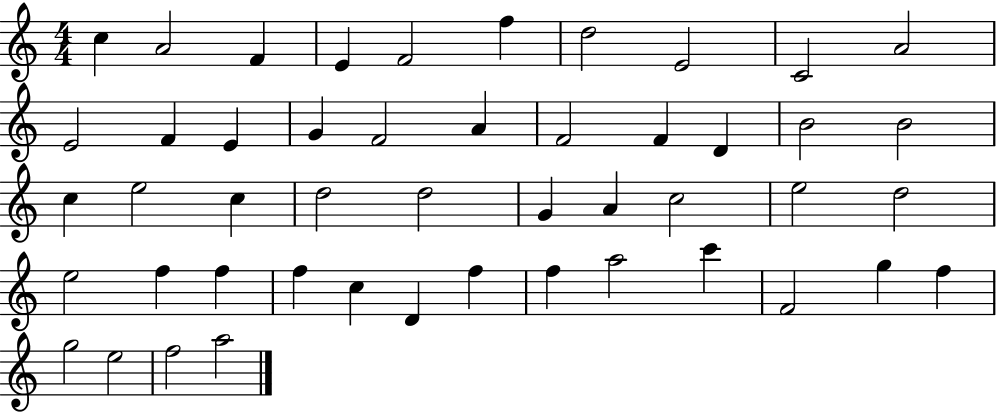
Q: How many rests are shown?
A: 0